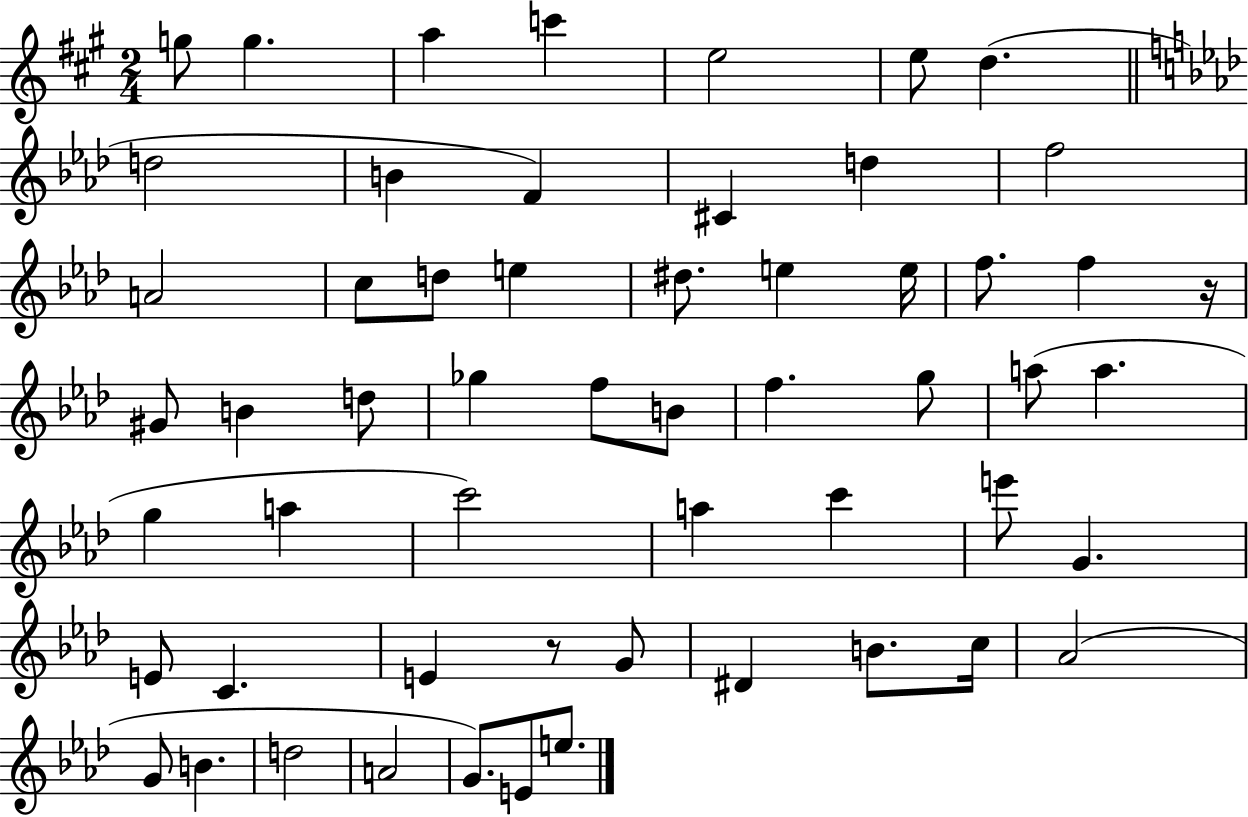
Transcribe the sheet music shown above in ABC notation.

X:1
T:
M:2/4
L:1/8
K:A
=g =g3 | a2 =c'2 | e4 | e (d3 ||
K:Ab
=d4 | =B2 F2) | ^C2 =d2 | f4 |
=A4 | c =d =e2 | ^d3/2 =e2 =e/2 | f3/2 f2 z/2 |
^G =B2 =d | _g2 f =B | f3 g | (=a =a3 |
g2 =a2 | c'4) | =a2 c'2 | =e' G3 |
=E C3 | =E2 z G | ^D2 =B3/2 c/2 | (A4 |
G =B3 | =d4 | =A4 | G3/2) =E =e3/2 |]